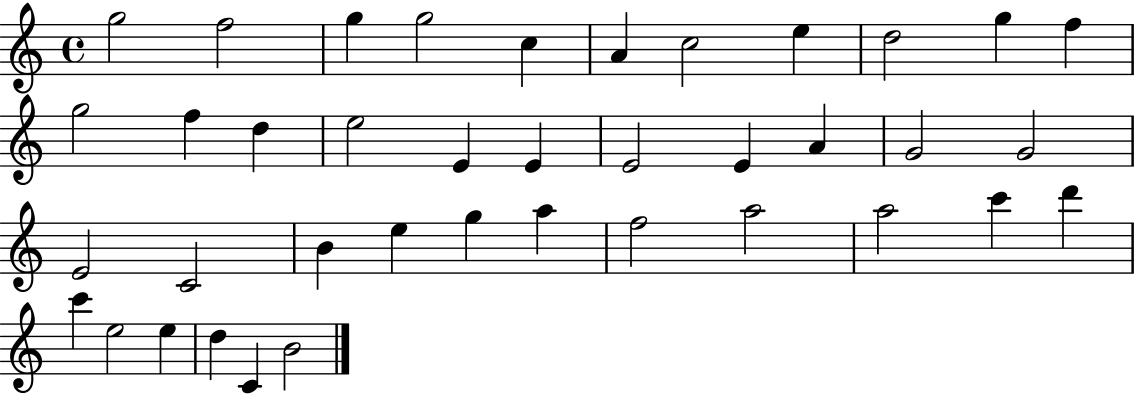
X:1
T:
M:C
L:1/8
K:C
g4 f4 | g2 g4 c2 | A2 c4 e2 | d4 g2 f2 |
g4 f2 d2 | e4 E2 E2 | E4 E2 A2 | G4 G4 |
E4 C4 | B2 e2 g2 a2 | f4 a4 | a4 c'2 d'2 |
c'2 e4 e2 | d2 C2 B4 |]